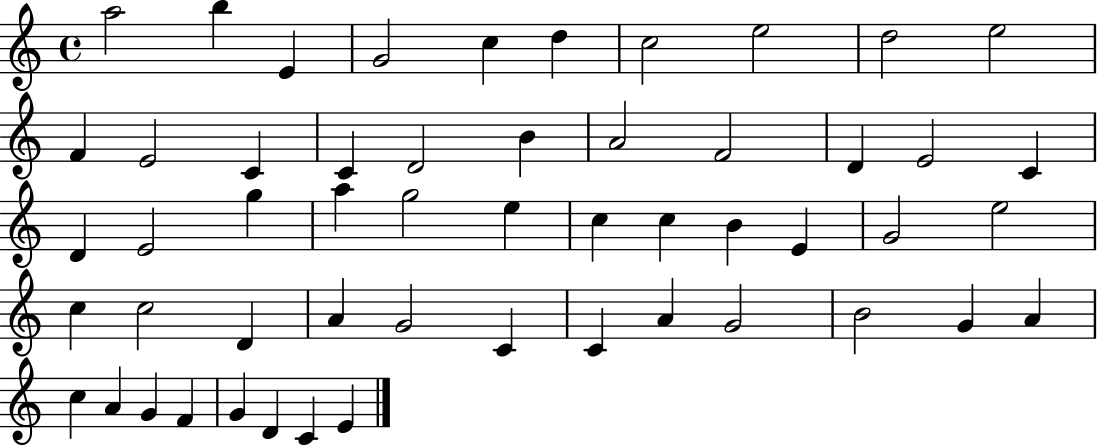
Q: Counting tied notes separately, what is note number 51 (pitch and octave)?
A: D4